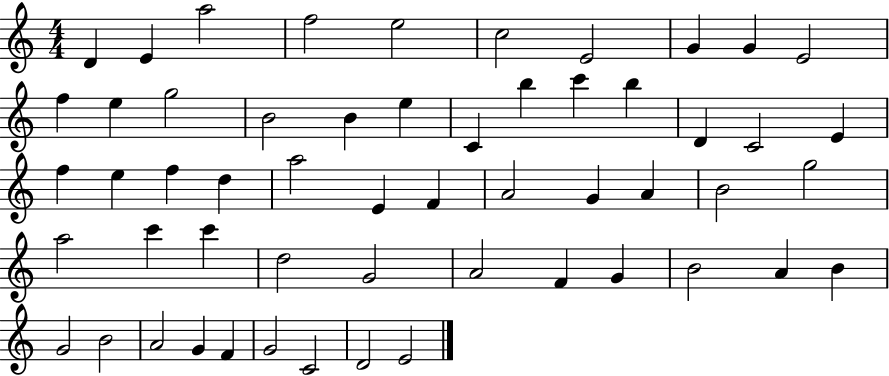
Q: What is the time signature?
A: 4/4